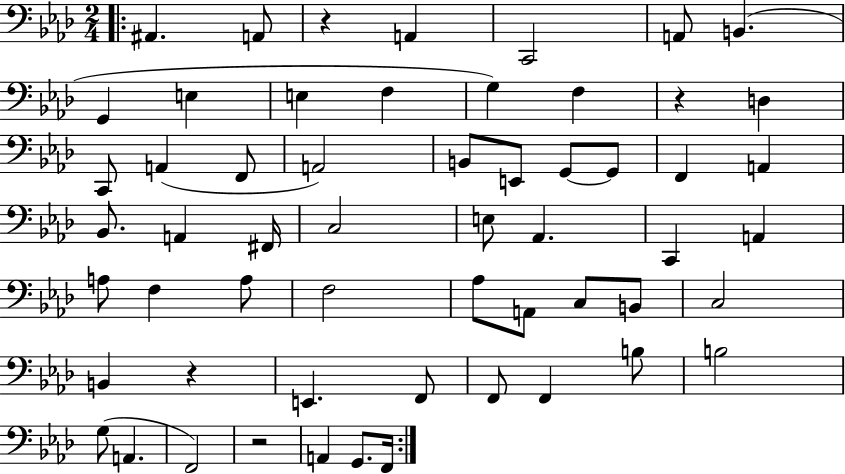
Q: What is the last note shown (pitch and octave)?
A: F2